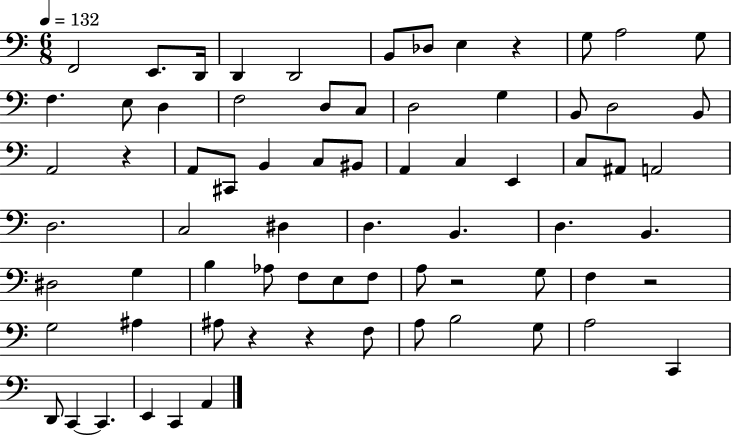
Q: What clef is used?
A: bass